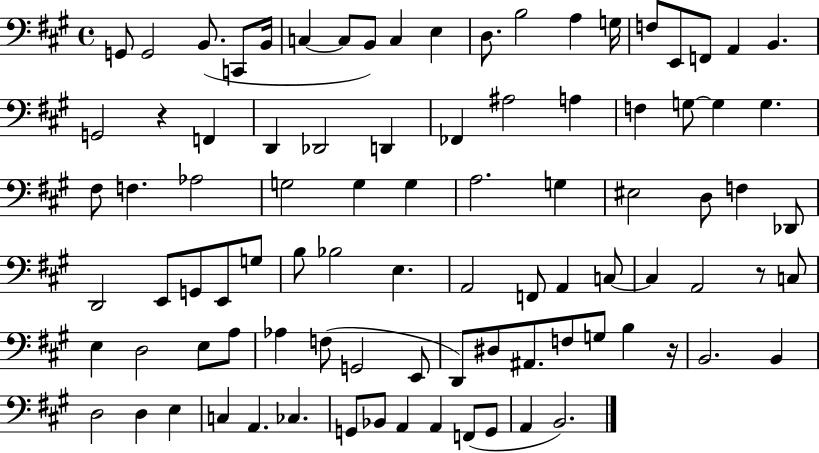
{
  \clef bass
  \time 4/4
  \defaultTimeSignature
  \key a \major
  g,8 g,2 b,8.( c,8 b,16 | c4~ c8 b,8) c4 e4 | d8. b2 a4 g16 | f8 e,8 f,8 a,4 b,4. | \break g,2 r4 f,4 | d,4 des,2 d,4 | fes,4 ais2 a4 | f4 g8~ g4 g4. | \break fis8 f4. aes2 | g2 g4 g4 | a2. g4 | eis2 d8 f4 des,8 | \break d,2 e,8 g,8 e,8 g8 | b8 bes2 e4. | a,2 f,8 a,4 c8~ | c4 a,2 r8 c8 | \break e4 d2 e8 a8 | aes4 f8( g,2 e,8 | d,8) dis8 ais,8. f8 g8 b4 r16 | b,2. b,4 | \break d2 d4 e4 | c4 a,4. ces4. | g,8 bes,8 a,4 a,4 f,8( g,8 | a,4 b,2.) | \break \bar "|."
}